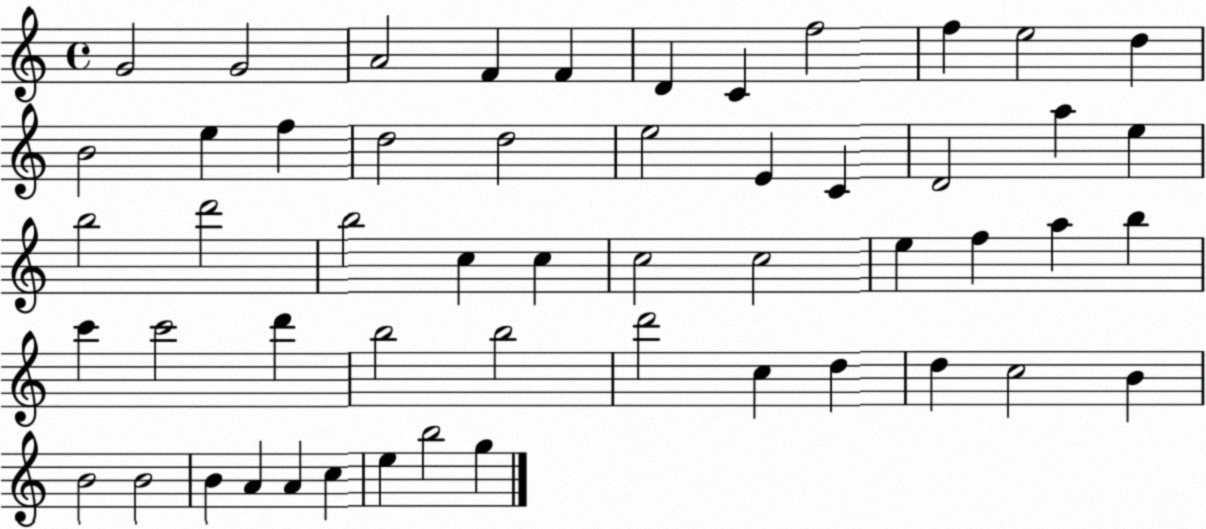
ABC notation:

X:1
T:
M:C
L:1/8
K:C
G4 G4 | A4 F2 F2 | D2 C2 f4 | f2 e4 d2 |
B4 e2 f2 | d4 d4 | e4 E2 C2 | D4 a2 e2 |
b4 d'4 | b4 c2 c2 | c4 c4 | e2 f2 a2 b2 |
c'2 c'4 d'2 | b4 b4 | d'4 c2 d2 | d2 c4 B2 |
B4 B4 | B2 A2 A2 c2 | e2 b4 g2 |]